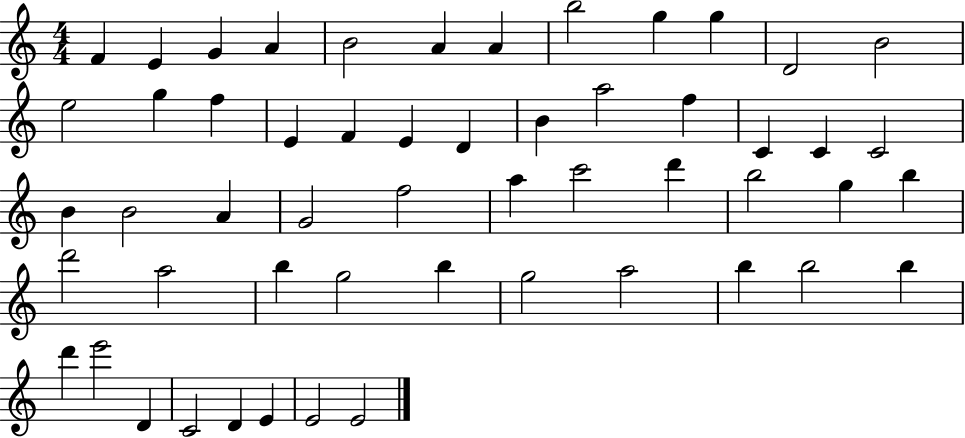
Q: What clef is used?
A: treble